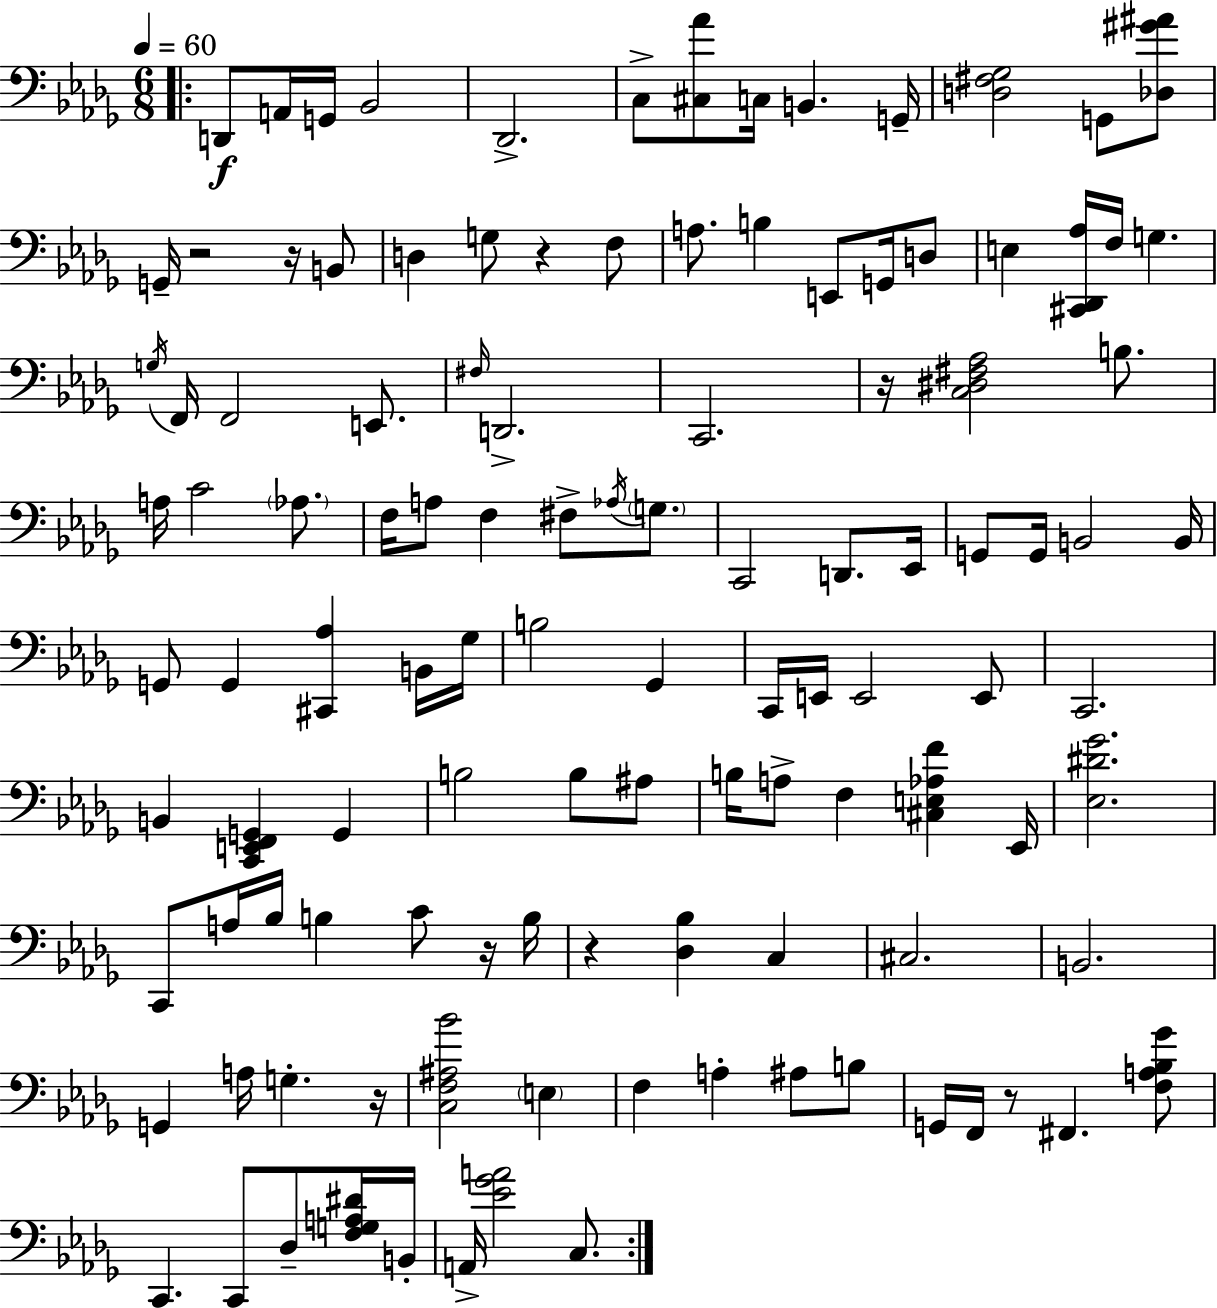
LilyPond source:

{
  \clef bass
  \numericTimeSignature
  \time 6/8
  \key bes \minor
  \tempo 4 = 60
  \repeat volta 2 { \bar ".|:" d,8\f a,16 g,16 bes,2 | des,2.-> | c8-> <cis aes'>8 c16 b,4. g,16-- | <d fis ges>2 g,8 <des gis' ais'>8 | \break g,16-- r2 r16 b,8 | d4 g8 r4 f8 | a8. b4 e,8 g,16 d8 | e4 <cis, des, aes>16 f16 g4. | \break \acciaccatura { g16 } f,16 f,2 e,8. | \grace { fis16 } d,2.-> | c,2. | r16 <c dis fis aes>2 b8. | \break a16 c'2 \parenthesize aes8. | f16 a8 f4 fis8-> \acciaccatura { aes16 } \parenthesize g8. | c,2 d,8. ees,16 | g,8 g,16 b,2 b,16 | \break g,8 g,4 <cis, aes>4 b,16 ges16 | b2 ges,4 | c,16 e,16 e,2 e,8 | c,2. | \break b,4 <c, e, f, g,>4 g,4 | b2 b8 ais8 | b16 a8-> f4 <cis e aes f'>4 ees,16 | <ees dis' ges'>2. | \break c,8 a16 bes16 b4 c'8 r16 b16 | r4 <des bes>4 c4 | cis2. | b,2. | \break g,4 a16 g4.-. r16 | <c f ais bes'>2 \parenthesize e4 | f4 a4-. ais8 b8 | g,16 f,16 r8 fis,4. <f a bes ges'>8 | \break c,4. c,8 des8-- <f g a dis'>16 b,16-. | a,16-> <ees' ges' a'>2 c8. | }
}